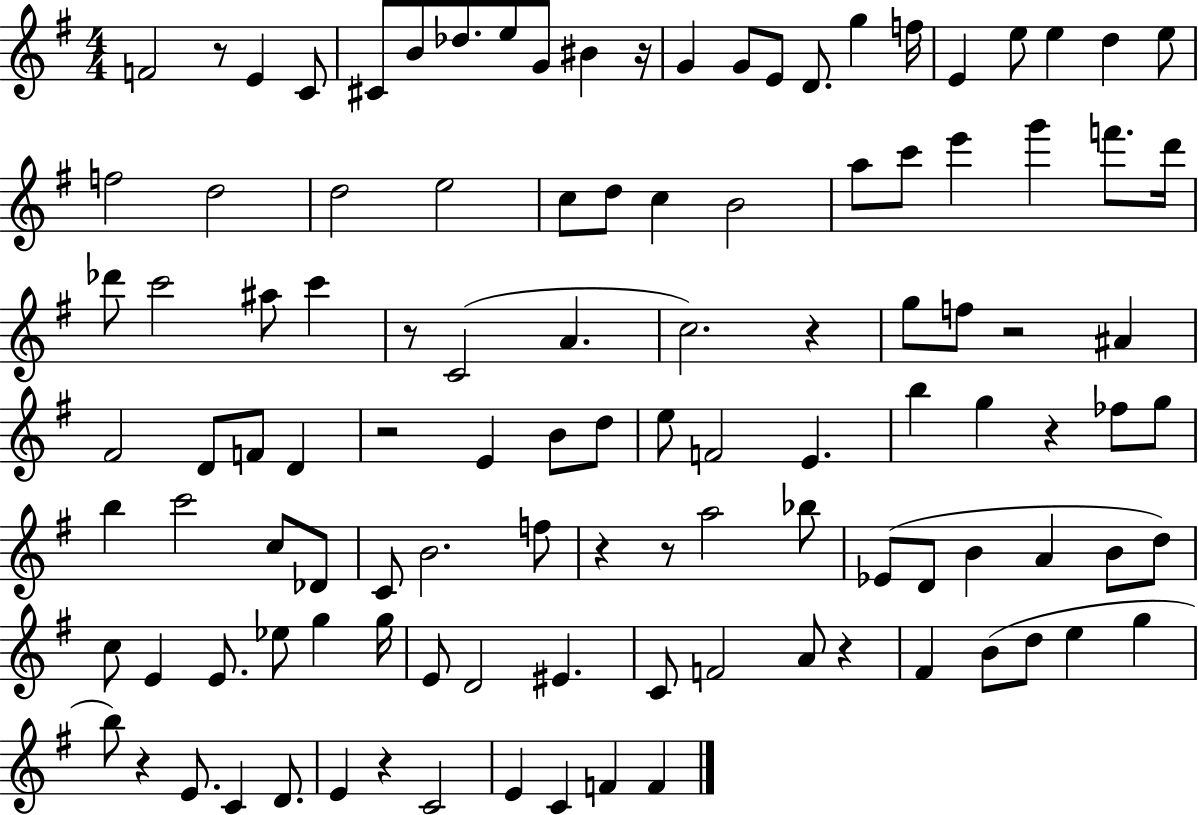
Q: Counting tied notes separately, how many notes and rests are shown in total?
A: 112